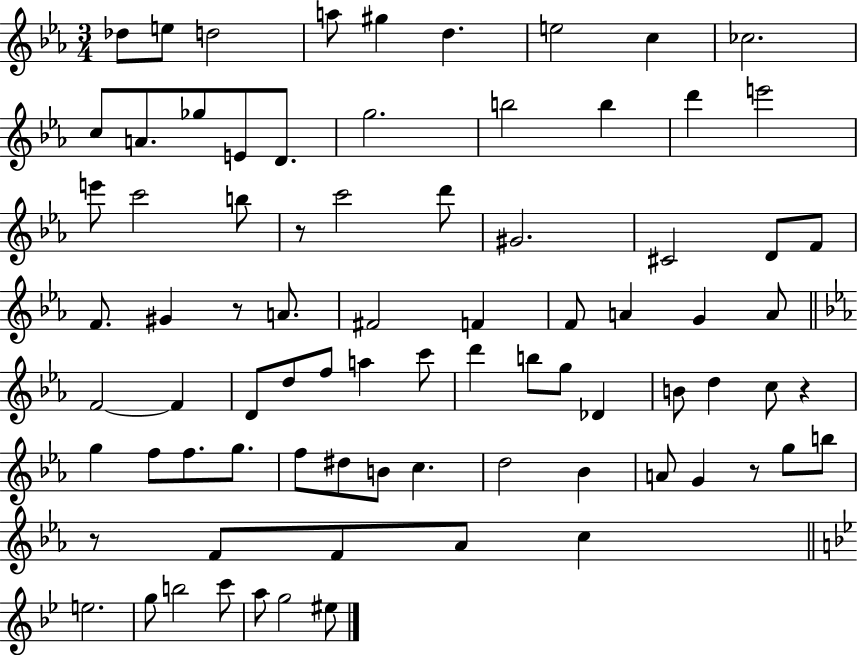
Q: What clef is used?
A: treble